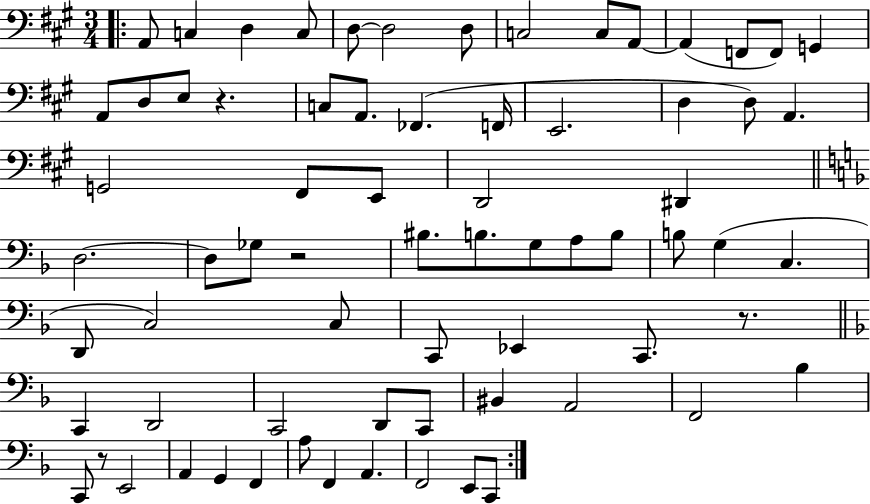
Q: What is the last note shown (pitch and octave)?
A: C2